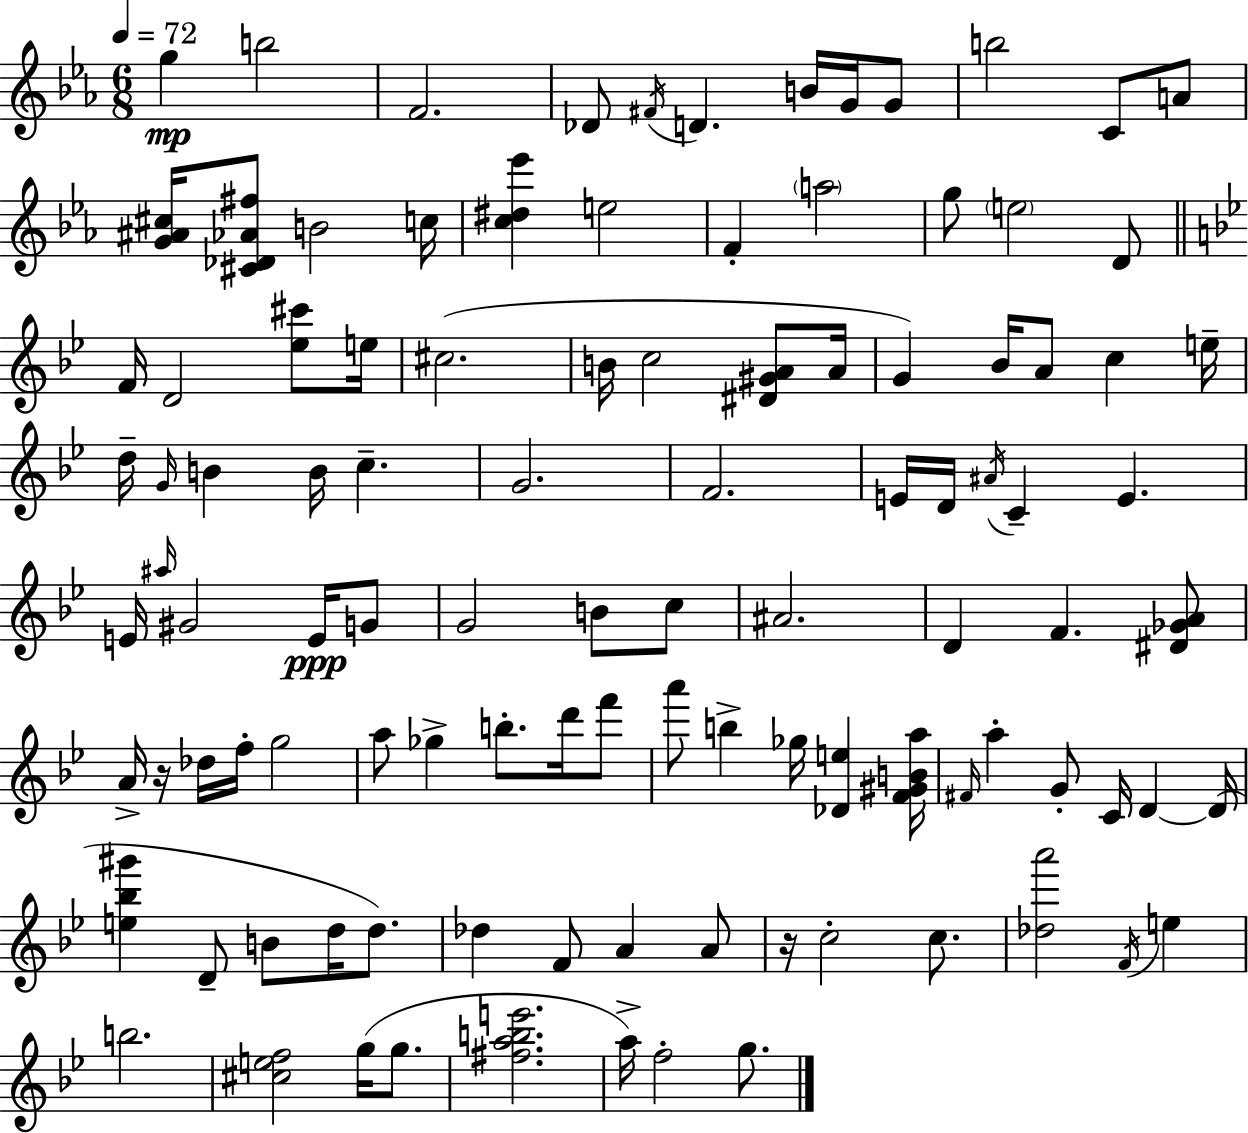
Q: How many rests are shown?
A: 2